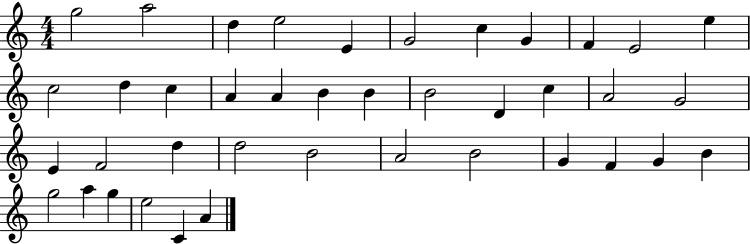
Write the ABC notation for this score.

X:1
T:
M:4/4
L:1/8
K:C
g4 a4 | d2 e4 E2 | G4 c2 G2 | F2 E4 e2 |
c4 d2 c2 | A2 A2 B2 B2 | B4 D2 c2 | A4 G4 |
E2 F4 d2 | d4 B4 | A4 B4 | G2 F2 G2 B2 |
g4 a2 g2 | e4 C2 A2 |]